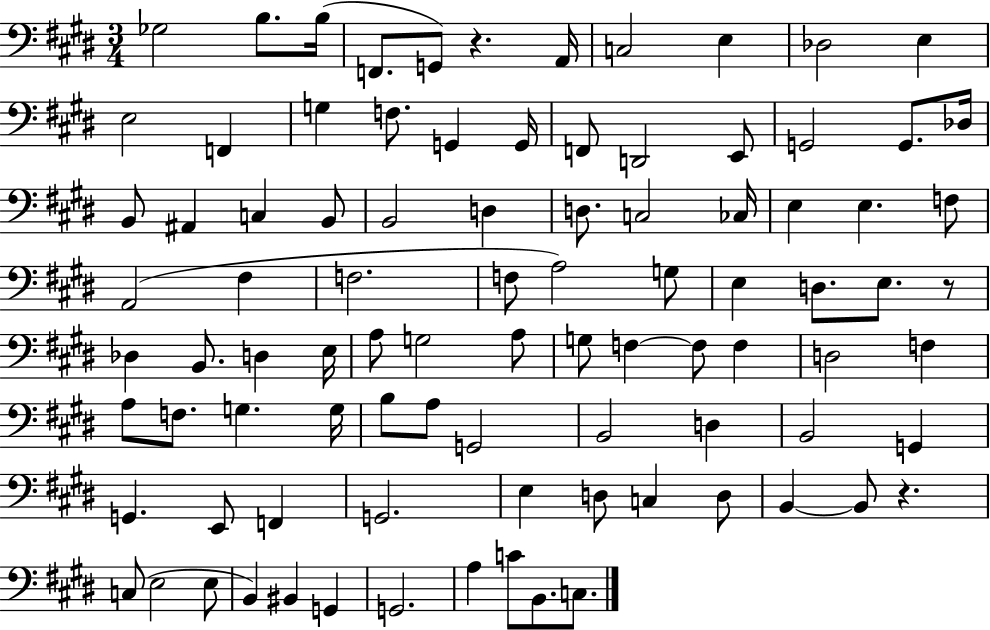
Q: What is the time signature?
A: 3/4